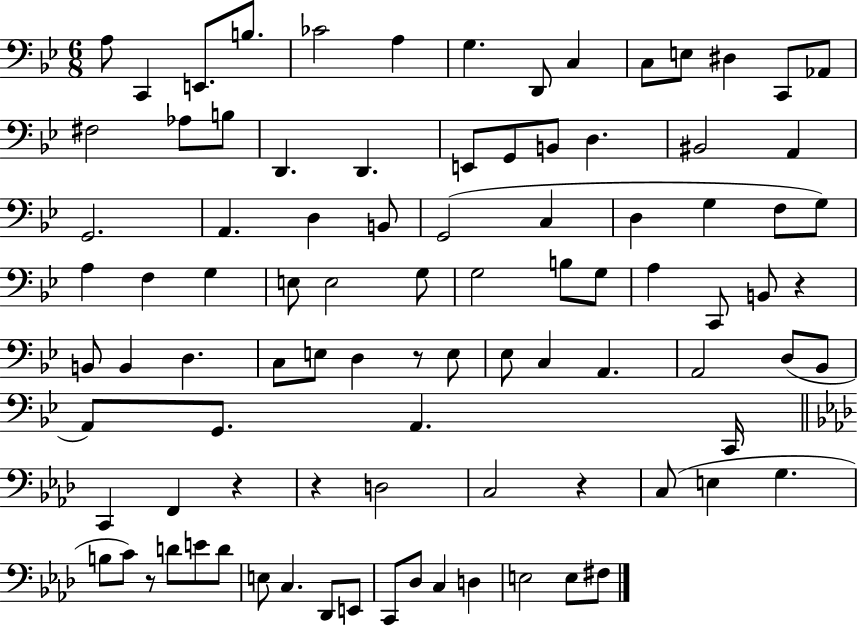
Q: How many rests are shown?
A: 6